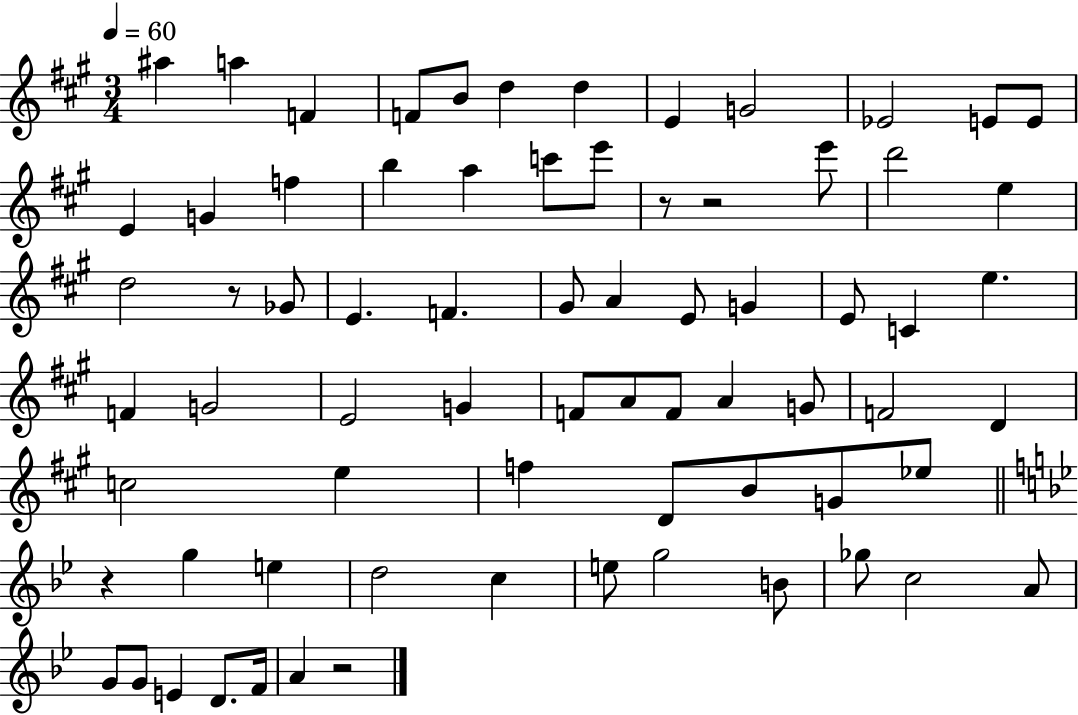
{
  \clef treble
  \numericTimeSignature
  \time 3/4
  \key a \major
  \tempo 4 = 60
  ais''4 a''4 f'4 | f'8 b'8 d''4 d''4 | e'4 g'2 | ees'2 e'8 e'8 | \break e'4 g'4 f''4 | b''4 a''4 c'''8 e'''8 | r8 r2 e'''8 | d'''2 e''4 | \break d''2 r8 ges'8 | e'4. f'4. | gis'8 a'4 e'8 g'4 | e'8 c'4 e''4. | \break f'4 g'2 | e'2 g'4 | f'8 a'8 f'8 a'4 g'8 | f'2 d'4 | \break c''2 e''4 | f''4 d'8 b'8 g'8 ees''8 | \bar "||" \break \key bes \major r4 g''4 e''4 | d''2 c''4 | e''8 g''2 b'8 | ges''8 c''2 a'8 | \break g'8 g'8 e'4 d'8. f'16 | a'4 r2 | \bar "|."
}